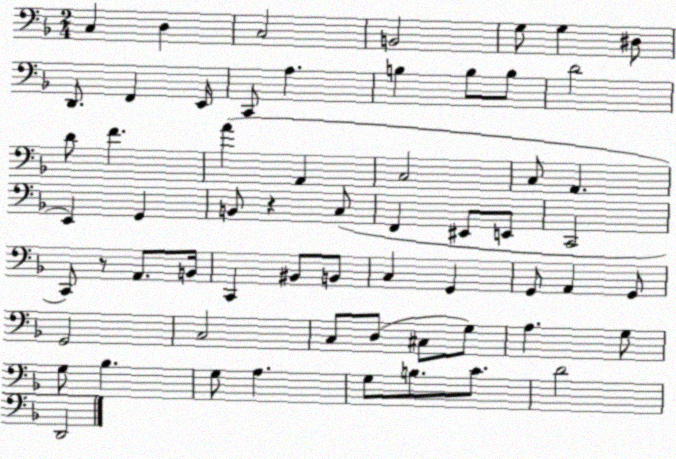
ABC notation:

X:1
T:
M:2/4
L:1/8
K:F clef=bass
C,2 D,2 | C,4 | =B,,4 | G, G,2 ^D, |
D,,3/2 F,,2 E,,/2 | C,, A,3 | =B,2 =B, =B, | D4 |
D F3 | (A2 A,,2 | C,4 | C, A,,3 |
E,,2) G,,2 | =B,, z2 (C, | F,,2 ^E,, =E,, | C,,4 |
C,,) z A,,3/2 =B,,/2 | C,,2 ^B,, =B,, | C,2 G,,2 | G,, A,,2 G,, |
G,,4 | C,4 | C, (D, ^C, G,) | A,3 G, |
G, B,3 | G, A,3 | G, =B,3/2 C3/2 | D4 |
D,,4 |]